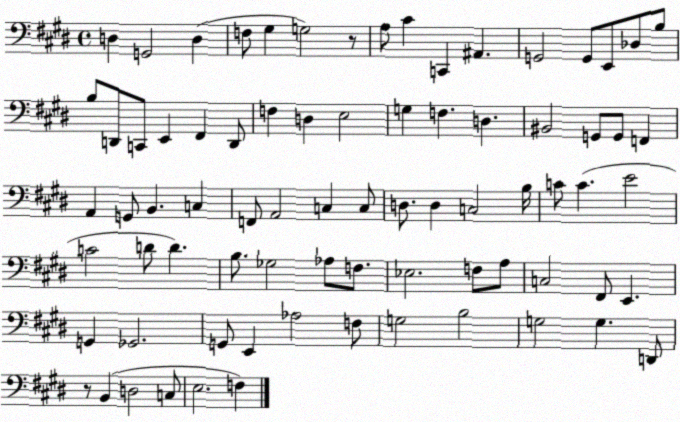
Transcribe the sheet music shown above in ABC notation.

X:1
T:
M:C
L:1/8
K:E clef=bass
=D,2 =G,,4 (=D,2 | =F, G,2 =G,4) z | A, C2 =C,,2 ^A,,3 | =G,,4 =G,, E,, _D, B, |
B, =D,, =C,, E,,2 F,,2 =D,, | =F,2 =D,2 E,4 | =G,2 =F,3 =D,3 | ^B,,4 =G,, =G,, =F,,2 |
A,,2 =G,, B,,3 =C,2 | =F,, A,,4 =C,2 =C, | =D,3/2 =D,2 =C,4 B,/2 | =C (=C3 E4 |
=C4 =D =D3) | B,3/2 _G,4 _A, =F,3/2 | _E,6 =F, A, | =C,4 F,, E,,3 |
=G,,2 _G,,6 | =G,, E,,2 _A,4 =F, | =G,4 B,4 | =G,4 =G,3 =D,, |
z (B,,2 =D,4 =C, | E,6 =F,2) |]